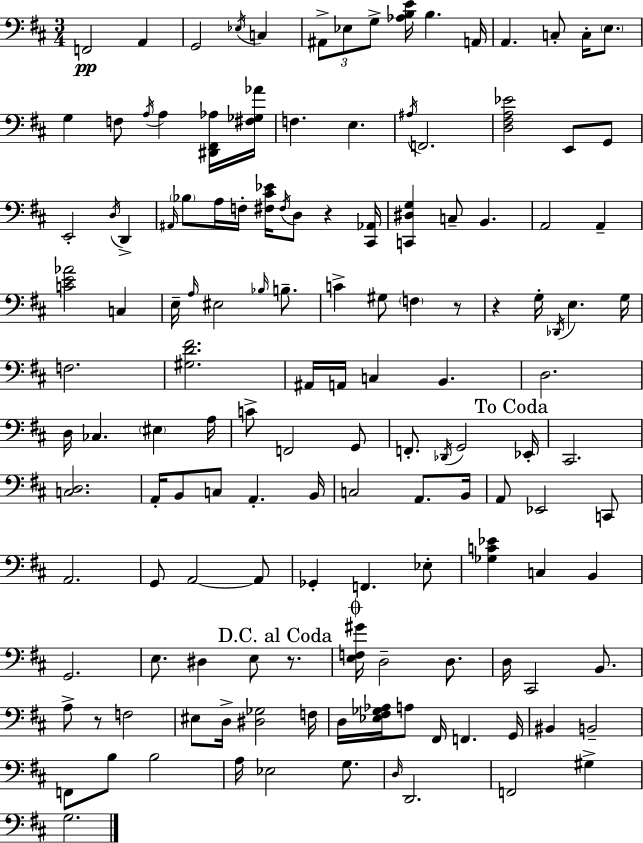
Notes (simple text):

F2/h A2/q G2/h {Eb3/s} C3/q 3(A#2/e Eb3/e G3/e) [Ab3,B3,E4]/s B3/q. A2/s A2/q. C3/e C3/s E3/e. G3/q F3/e {A3/s} A3/q [D#2,F#2,Ab3]/s [F#3,Gb3,Ab4]/s F3/q. E3/q. {A#3/s} F2/h. [D3,F#3,A3,Eb4]/h E2/e G2/e E2/h {D3/s} D2/q {A#2/s} Bb3/e A3/s F3/s [F#3,C#4,Eb4]/s {F#3/s} D3/e R/q [C#2,Ab2]/s [C2,D#3,G3]/q C3/e B2/q. A2/h A2/q [C4,E4,Ab4]/h C3/q E3/s {A3/s} E#3/h {Bb3/s} B3/e. C4/q G#3/e F3/q R/e R/q G3/s {Db2/s} E3/q. G3/s F3/h. [G#3,D4,F#4]/h. A#2/s A2/s C3/q B2/q. D3/h. D3/s Cb3/q. E#3/q A3/s C4/e F2/h G2/e F2/e. {Db2/s} G2/h Eb2/s C#2/h. [C3,D3]/h. A2/s B2/e C3/e A2/q. B2/s C3/h A2/e. B2/s A2/e Eb2/h C2/e A2/h. G2/e A2/h A2/e Gb2/q F2/q. Eb3/e [Gb3,C4,Eb4]/q C3/q B2/q G2/h. E3/e. D#3/q E3/e R/e. [E3,F3,G#4]/s D3/h D3/e. D3/s C#2/h B2/e. A3/e R/e F3/h E#3/e D3/s [D#3,Gb3]/h F3/s D3/s [Eb3,F#3,Gb3,Ab3]/s A3/e F#2/s F2/q. G2/s B#2/q B2/h F2/e B3/e B3/h A3/s Eb3/h G3/e. {D3/s} D2/h. F2/h G#3/q G3/h.